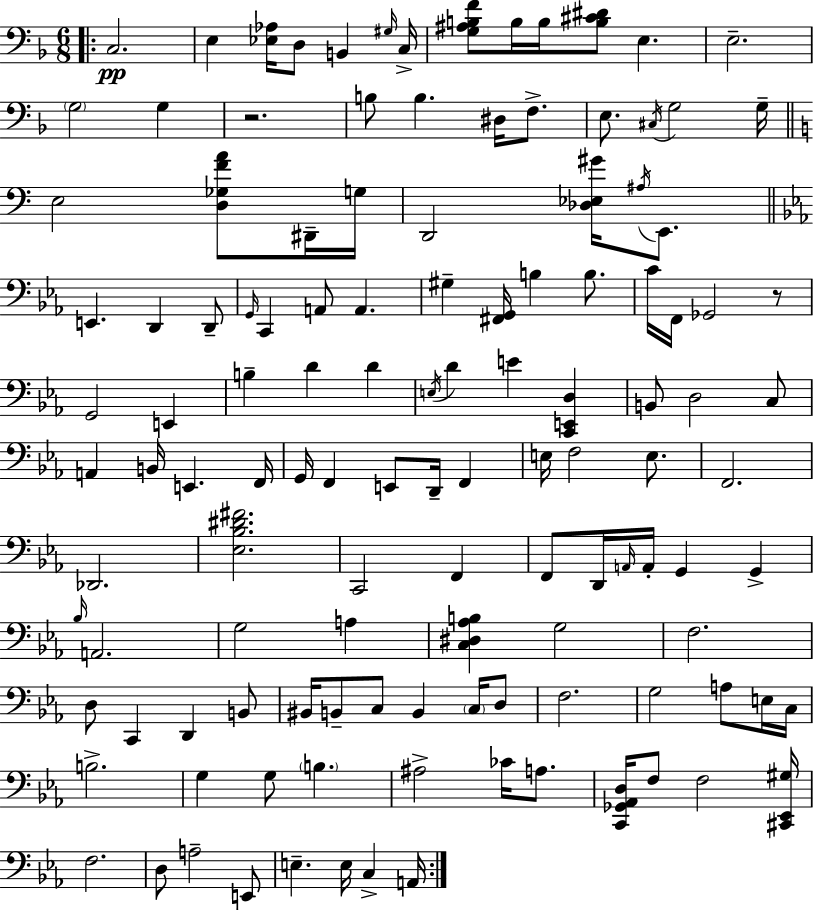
C3/h. E3/q [Eb3,Ab3]/s D3/e B2/q {G#3/s} C3/s [G3,A#3,B3,F4]/e B3/s B3/s [B3,C#4,D#4]/e E3/q. E3/h. G3/h G3/q R/h. B3/e B3/q. D#3/s F3/e. E3/e. {C#3/s} G3/h G3/s E3/h [D3,Gb3,F4,A4]/e D#2/s G3/s D2/h [Db3,Eb3,G#4]/s {A#3/s} E2/e. E2/q. D2/q D2/e {G2/s} C2/q A2/e A2/q. G#3/q [F#2,G2]/s B3/q B3/e. C4/s F2/s Gb2/h R/e G2/h E2/q B3/q D4/q D4/q {E3/s} D4/q E4/q [C2,E2,D3]/q B2/e D3/h C3/e A2/q B2/s E2/q. F2/s G2/s F2/q E2/e D2/s F2/q E3/s F3/h E3/e. F2/h. Db2/h. [Eb3,Bb3,D#4,F#4]/h. C2/h F2/q F2/e D2/s {A2/s} A2/s G2/q G2/q {Bb3/s} A2/h. G3/h A3/q [C3,D#3,Ab3,B3]/q G3/h F3/h. D3/e C2/q D2/q B2/e B#2/s B2/e C3/e B2/q C3/s D3/e F3/h. G3/h A3/e E3/s C3/s B3/h. G3/q G3/e B3/q. A#3/h Cb4/s A3/e. [C2,Gb2,Ab2,D3]/s F3/e F3/h [C#2,Eb2,G#3]/s F3/h. D3/e A3/h E2/e E3/q. E3/s C3/q A2/s